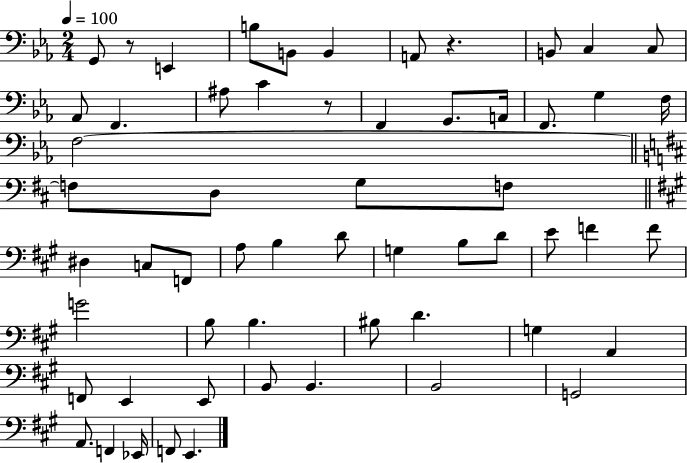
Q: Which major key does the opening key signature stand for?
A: Eb major